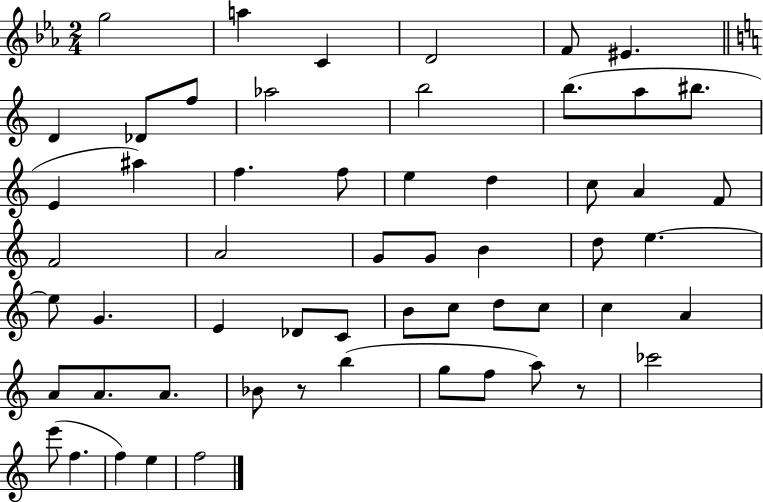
X:1
T:
M:2/4
L:1/8
K:Eb
g4 | =a2 C2 | D4 | F ^E3 ||
K:C
D2 _D f | _a4 | b4 | (b3/2 a ^b3/2 |
E2 ^a2) | f3 f | e2 d2 | c A2 F |
F4 | A4 | G G B2 | d e3- |
e G3 | E2 _D C | B c d c | c2 A2 |
A A3/2 A3/2 | _B z (=b2 | g f a) z | _c'4 |
(e' f3 | f2) e2 | f4 |]